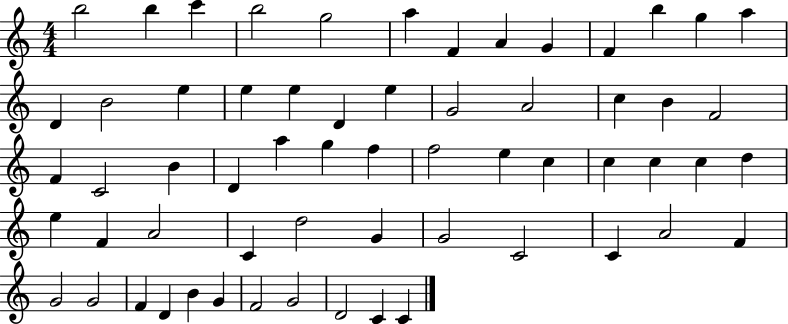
B5/h B5/q C6/q B5/h G5/h A5/q F4/q A4/q G4/q F4/q B5/q G5/q A5/q D4/q B4/h E5/q E5/q E5/q D4/q E5/q G4/h A4/h C5/q B4/q F4/h F4/q C4/h B4/q D4/q A5/q G5/q F5/q F5/h E5/q C5/q C5/q C5/q C5/q D5/q E5/q F4/q A4/h C4/q D5/h G4/q G4/h C4/h C4/q A4/h F4/q G4/h G4/h F4/q D4/q B4/q G4/q F4/h G4/h D4/h C4/q C4/q